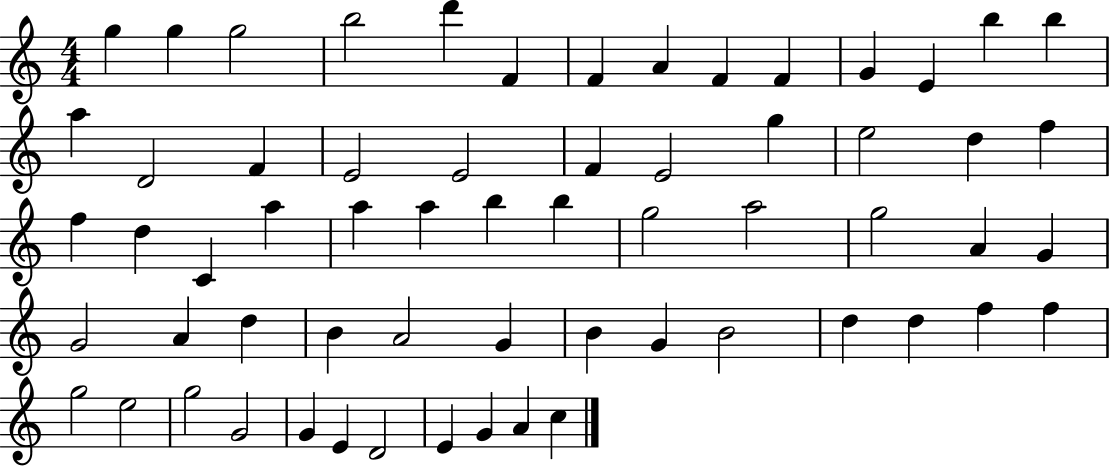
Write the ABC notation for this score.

X:1
T:
M:4/4
L:1/8
K:C
g2 g2 g4 | b4 d'2 F2 | F2 A2 F2 F2 | G2 E2 b2 b2 |
a2 D4 F2 | E4 E4 | F2 E4 g2 | e4 d2 f2 |
f2 d2 C2 a2 | a2 a2 b2 b2 | g4 a4 | g4 A2 G2 |
G4 A2 d2 | B2 A4 G2 | B2 G2 B4 | d2 d2 f2 f2 |
g4 e4 | g4 G4 | G2 E2 D4 | E2 G2 A2 c2 |]